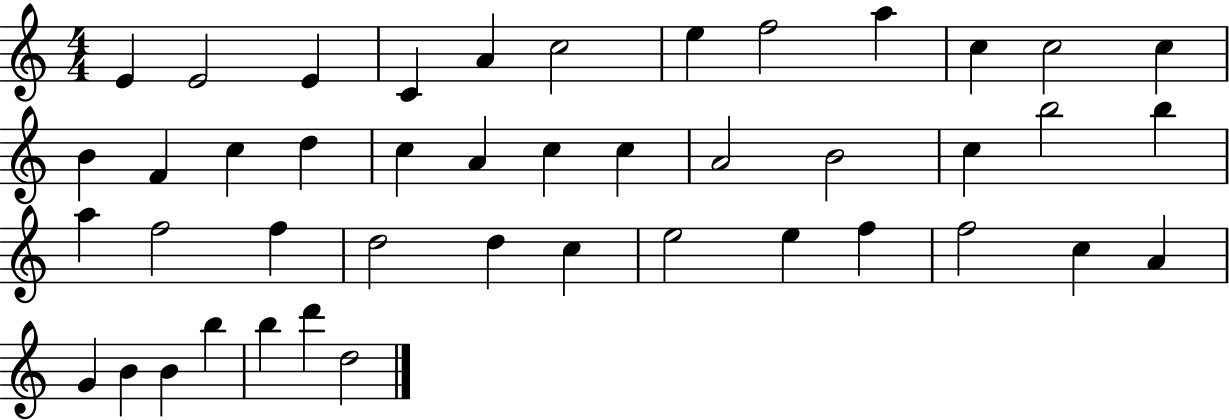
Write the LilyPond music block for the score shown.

{
  \clef treble
  \numericTimeSignature
  \time 4/4
  \key c \major
  e'4 e'2 e'4 | c'4 a'4 c''2 | e''4 f''2 a''4 | c''4 c''2 c''4 | \break b'4 f'4 c''4 d''4 | c''4 a'4 c''4 c''4 | a'2 b'2 | c''4 b''2 b''4 | \break a''4 f''2 f''4 | d''2 d''4 c''4 | e''2 e''4 f''4 | f''2 c''4 a'4 | \break g'4 b'4 b'4 b''4 | b''4 d'''4 d''2 | \bar "|."
}